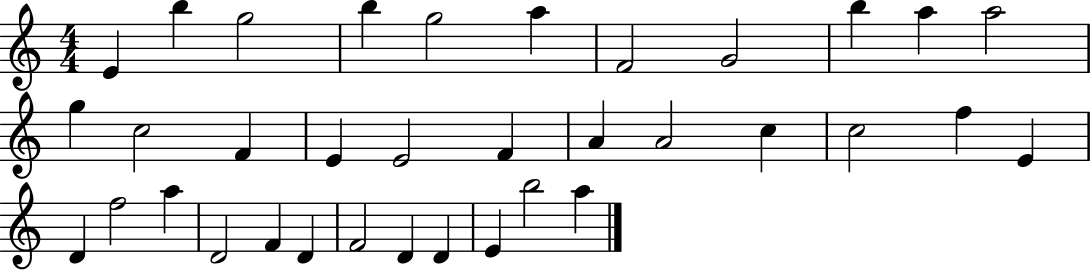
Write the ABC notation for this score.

X:1
T:
M:4/4
L:1/8
K:C
E2 b2 g4 | b2 g4 a2 | F4 G4 | b2 a2 a4 |
g2 c4 F2 | E2 E4 F2 | A2 A4 c2 | c4 f2 E2 |
D2 f4 a2 | D4 F2 D2 | F4 D2 D2 | E2 b4 a2 |]